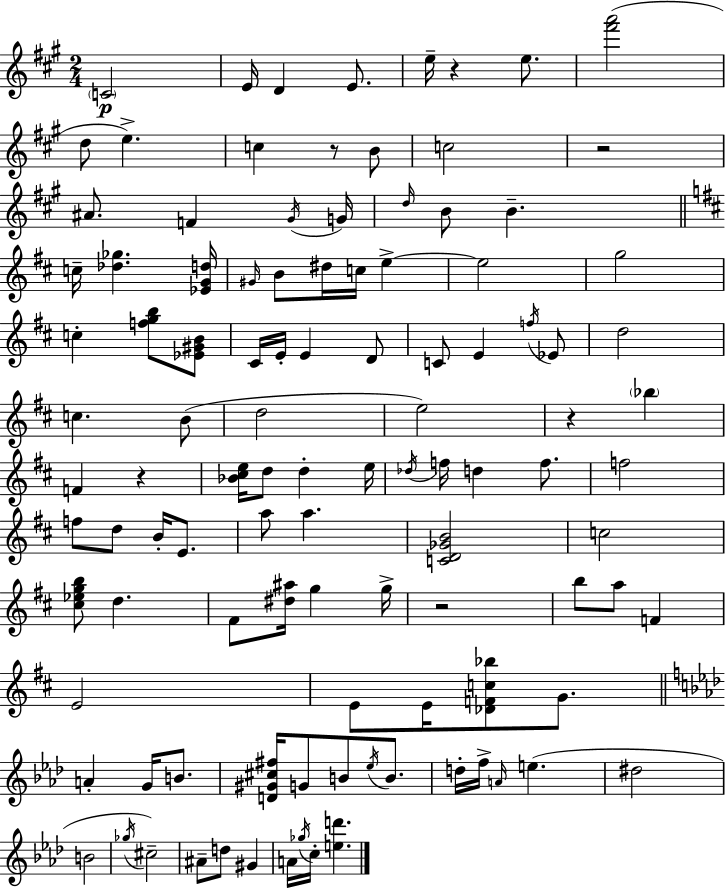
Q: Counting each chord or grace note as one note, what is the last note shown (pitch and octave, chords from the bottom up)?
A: [E5,D6]